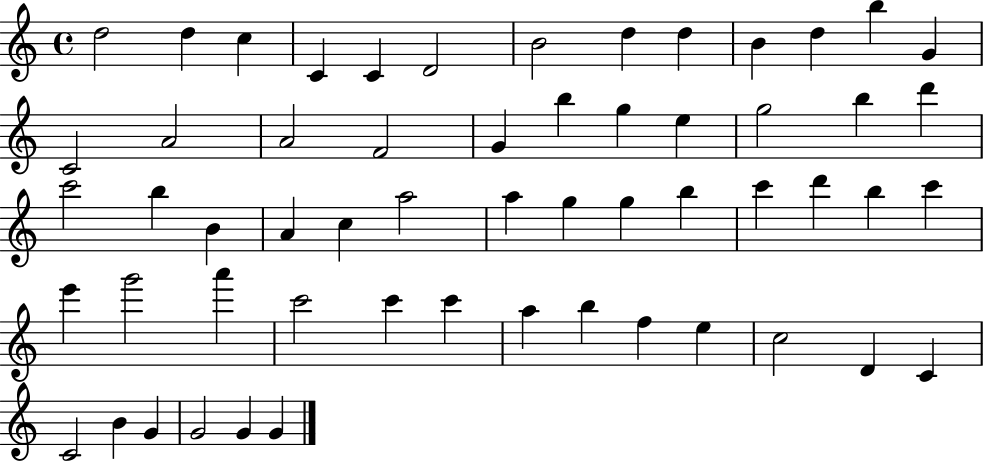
D5/h D5/q C5/q C4/q C4/q D4/h B4/h D5/q D5/q B4/q D5/q B5/q G4/q C4/h A4/h A4/h F4/h G4/q B5/q G5/q E5/q G5/h B5/q D6/q C6/h B5/q B4/q A4/q C5/q A5/h A5/q G5/q G5/q B5/q C6/q D6/q B5/q C6/q E6/q G6/h A6/q C6/h C6/q C6/q A5/q B5/q F5/q E5/q C5/h D4/q C4/q C4/h B4/q G4/q G4/h G4/q G4/q